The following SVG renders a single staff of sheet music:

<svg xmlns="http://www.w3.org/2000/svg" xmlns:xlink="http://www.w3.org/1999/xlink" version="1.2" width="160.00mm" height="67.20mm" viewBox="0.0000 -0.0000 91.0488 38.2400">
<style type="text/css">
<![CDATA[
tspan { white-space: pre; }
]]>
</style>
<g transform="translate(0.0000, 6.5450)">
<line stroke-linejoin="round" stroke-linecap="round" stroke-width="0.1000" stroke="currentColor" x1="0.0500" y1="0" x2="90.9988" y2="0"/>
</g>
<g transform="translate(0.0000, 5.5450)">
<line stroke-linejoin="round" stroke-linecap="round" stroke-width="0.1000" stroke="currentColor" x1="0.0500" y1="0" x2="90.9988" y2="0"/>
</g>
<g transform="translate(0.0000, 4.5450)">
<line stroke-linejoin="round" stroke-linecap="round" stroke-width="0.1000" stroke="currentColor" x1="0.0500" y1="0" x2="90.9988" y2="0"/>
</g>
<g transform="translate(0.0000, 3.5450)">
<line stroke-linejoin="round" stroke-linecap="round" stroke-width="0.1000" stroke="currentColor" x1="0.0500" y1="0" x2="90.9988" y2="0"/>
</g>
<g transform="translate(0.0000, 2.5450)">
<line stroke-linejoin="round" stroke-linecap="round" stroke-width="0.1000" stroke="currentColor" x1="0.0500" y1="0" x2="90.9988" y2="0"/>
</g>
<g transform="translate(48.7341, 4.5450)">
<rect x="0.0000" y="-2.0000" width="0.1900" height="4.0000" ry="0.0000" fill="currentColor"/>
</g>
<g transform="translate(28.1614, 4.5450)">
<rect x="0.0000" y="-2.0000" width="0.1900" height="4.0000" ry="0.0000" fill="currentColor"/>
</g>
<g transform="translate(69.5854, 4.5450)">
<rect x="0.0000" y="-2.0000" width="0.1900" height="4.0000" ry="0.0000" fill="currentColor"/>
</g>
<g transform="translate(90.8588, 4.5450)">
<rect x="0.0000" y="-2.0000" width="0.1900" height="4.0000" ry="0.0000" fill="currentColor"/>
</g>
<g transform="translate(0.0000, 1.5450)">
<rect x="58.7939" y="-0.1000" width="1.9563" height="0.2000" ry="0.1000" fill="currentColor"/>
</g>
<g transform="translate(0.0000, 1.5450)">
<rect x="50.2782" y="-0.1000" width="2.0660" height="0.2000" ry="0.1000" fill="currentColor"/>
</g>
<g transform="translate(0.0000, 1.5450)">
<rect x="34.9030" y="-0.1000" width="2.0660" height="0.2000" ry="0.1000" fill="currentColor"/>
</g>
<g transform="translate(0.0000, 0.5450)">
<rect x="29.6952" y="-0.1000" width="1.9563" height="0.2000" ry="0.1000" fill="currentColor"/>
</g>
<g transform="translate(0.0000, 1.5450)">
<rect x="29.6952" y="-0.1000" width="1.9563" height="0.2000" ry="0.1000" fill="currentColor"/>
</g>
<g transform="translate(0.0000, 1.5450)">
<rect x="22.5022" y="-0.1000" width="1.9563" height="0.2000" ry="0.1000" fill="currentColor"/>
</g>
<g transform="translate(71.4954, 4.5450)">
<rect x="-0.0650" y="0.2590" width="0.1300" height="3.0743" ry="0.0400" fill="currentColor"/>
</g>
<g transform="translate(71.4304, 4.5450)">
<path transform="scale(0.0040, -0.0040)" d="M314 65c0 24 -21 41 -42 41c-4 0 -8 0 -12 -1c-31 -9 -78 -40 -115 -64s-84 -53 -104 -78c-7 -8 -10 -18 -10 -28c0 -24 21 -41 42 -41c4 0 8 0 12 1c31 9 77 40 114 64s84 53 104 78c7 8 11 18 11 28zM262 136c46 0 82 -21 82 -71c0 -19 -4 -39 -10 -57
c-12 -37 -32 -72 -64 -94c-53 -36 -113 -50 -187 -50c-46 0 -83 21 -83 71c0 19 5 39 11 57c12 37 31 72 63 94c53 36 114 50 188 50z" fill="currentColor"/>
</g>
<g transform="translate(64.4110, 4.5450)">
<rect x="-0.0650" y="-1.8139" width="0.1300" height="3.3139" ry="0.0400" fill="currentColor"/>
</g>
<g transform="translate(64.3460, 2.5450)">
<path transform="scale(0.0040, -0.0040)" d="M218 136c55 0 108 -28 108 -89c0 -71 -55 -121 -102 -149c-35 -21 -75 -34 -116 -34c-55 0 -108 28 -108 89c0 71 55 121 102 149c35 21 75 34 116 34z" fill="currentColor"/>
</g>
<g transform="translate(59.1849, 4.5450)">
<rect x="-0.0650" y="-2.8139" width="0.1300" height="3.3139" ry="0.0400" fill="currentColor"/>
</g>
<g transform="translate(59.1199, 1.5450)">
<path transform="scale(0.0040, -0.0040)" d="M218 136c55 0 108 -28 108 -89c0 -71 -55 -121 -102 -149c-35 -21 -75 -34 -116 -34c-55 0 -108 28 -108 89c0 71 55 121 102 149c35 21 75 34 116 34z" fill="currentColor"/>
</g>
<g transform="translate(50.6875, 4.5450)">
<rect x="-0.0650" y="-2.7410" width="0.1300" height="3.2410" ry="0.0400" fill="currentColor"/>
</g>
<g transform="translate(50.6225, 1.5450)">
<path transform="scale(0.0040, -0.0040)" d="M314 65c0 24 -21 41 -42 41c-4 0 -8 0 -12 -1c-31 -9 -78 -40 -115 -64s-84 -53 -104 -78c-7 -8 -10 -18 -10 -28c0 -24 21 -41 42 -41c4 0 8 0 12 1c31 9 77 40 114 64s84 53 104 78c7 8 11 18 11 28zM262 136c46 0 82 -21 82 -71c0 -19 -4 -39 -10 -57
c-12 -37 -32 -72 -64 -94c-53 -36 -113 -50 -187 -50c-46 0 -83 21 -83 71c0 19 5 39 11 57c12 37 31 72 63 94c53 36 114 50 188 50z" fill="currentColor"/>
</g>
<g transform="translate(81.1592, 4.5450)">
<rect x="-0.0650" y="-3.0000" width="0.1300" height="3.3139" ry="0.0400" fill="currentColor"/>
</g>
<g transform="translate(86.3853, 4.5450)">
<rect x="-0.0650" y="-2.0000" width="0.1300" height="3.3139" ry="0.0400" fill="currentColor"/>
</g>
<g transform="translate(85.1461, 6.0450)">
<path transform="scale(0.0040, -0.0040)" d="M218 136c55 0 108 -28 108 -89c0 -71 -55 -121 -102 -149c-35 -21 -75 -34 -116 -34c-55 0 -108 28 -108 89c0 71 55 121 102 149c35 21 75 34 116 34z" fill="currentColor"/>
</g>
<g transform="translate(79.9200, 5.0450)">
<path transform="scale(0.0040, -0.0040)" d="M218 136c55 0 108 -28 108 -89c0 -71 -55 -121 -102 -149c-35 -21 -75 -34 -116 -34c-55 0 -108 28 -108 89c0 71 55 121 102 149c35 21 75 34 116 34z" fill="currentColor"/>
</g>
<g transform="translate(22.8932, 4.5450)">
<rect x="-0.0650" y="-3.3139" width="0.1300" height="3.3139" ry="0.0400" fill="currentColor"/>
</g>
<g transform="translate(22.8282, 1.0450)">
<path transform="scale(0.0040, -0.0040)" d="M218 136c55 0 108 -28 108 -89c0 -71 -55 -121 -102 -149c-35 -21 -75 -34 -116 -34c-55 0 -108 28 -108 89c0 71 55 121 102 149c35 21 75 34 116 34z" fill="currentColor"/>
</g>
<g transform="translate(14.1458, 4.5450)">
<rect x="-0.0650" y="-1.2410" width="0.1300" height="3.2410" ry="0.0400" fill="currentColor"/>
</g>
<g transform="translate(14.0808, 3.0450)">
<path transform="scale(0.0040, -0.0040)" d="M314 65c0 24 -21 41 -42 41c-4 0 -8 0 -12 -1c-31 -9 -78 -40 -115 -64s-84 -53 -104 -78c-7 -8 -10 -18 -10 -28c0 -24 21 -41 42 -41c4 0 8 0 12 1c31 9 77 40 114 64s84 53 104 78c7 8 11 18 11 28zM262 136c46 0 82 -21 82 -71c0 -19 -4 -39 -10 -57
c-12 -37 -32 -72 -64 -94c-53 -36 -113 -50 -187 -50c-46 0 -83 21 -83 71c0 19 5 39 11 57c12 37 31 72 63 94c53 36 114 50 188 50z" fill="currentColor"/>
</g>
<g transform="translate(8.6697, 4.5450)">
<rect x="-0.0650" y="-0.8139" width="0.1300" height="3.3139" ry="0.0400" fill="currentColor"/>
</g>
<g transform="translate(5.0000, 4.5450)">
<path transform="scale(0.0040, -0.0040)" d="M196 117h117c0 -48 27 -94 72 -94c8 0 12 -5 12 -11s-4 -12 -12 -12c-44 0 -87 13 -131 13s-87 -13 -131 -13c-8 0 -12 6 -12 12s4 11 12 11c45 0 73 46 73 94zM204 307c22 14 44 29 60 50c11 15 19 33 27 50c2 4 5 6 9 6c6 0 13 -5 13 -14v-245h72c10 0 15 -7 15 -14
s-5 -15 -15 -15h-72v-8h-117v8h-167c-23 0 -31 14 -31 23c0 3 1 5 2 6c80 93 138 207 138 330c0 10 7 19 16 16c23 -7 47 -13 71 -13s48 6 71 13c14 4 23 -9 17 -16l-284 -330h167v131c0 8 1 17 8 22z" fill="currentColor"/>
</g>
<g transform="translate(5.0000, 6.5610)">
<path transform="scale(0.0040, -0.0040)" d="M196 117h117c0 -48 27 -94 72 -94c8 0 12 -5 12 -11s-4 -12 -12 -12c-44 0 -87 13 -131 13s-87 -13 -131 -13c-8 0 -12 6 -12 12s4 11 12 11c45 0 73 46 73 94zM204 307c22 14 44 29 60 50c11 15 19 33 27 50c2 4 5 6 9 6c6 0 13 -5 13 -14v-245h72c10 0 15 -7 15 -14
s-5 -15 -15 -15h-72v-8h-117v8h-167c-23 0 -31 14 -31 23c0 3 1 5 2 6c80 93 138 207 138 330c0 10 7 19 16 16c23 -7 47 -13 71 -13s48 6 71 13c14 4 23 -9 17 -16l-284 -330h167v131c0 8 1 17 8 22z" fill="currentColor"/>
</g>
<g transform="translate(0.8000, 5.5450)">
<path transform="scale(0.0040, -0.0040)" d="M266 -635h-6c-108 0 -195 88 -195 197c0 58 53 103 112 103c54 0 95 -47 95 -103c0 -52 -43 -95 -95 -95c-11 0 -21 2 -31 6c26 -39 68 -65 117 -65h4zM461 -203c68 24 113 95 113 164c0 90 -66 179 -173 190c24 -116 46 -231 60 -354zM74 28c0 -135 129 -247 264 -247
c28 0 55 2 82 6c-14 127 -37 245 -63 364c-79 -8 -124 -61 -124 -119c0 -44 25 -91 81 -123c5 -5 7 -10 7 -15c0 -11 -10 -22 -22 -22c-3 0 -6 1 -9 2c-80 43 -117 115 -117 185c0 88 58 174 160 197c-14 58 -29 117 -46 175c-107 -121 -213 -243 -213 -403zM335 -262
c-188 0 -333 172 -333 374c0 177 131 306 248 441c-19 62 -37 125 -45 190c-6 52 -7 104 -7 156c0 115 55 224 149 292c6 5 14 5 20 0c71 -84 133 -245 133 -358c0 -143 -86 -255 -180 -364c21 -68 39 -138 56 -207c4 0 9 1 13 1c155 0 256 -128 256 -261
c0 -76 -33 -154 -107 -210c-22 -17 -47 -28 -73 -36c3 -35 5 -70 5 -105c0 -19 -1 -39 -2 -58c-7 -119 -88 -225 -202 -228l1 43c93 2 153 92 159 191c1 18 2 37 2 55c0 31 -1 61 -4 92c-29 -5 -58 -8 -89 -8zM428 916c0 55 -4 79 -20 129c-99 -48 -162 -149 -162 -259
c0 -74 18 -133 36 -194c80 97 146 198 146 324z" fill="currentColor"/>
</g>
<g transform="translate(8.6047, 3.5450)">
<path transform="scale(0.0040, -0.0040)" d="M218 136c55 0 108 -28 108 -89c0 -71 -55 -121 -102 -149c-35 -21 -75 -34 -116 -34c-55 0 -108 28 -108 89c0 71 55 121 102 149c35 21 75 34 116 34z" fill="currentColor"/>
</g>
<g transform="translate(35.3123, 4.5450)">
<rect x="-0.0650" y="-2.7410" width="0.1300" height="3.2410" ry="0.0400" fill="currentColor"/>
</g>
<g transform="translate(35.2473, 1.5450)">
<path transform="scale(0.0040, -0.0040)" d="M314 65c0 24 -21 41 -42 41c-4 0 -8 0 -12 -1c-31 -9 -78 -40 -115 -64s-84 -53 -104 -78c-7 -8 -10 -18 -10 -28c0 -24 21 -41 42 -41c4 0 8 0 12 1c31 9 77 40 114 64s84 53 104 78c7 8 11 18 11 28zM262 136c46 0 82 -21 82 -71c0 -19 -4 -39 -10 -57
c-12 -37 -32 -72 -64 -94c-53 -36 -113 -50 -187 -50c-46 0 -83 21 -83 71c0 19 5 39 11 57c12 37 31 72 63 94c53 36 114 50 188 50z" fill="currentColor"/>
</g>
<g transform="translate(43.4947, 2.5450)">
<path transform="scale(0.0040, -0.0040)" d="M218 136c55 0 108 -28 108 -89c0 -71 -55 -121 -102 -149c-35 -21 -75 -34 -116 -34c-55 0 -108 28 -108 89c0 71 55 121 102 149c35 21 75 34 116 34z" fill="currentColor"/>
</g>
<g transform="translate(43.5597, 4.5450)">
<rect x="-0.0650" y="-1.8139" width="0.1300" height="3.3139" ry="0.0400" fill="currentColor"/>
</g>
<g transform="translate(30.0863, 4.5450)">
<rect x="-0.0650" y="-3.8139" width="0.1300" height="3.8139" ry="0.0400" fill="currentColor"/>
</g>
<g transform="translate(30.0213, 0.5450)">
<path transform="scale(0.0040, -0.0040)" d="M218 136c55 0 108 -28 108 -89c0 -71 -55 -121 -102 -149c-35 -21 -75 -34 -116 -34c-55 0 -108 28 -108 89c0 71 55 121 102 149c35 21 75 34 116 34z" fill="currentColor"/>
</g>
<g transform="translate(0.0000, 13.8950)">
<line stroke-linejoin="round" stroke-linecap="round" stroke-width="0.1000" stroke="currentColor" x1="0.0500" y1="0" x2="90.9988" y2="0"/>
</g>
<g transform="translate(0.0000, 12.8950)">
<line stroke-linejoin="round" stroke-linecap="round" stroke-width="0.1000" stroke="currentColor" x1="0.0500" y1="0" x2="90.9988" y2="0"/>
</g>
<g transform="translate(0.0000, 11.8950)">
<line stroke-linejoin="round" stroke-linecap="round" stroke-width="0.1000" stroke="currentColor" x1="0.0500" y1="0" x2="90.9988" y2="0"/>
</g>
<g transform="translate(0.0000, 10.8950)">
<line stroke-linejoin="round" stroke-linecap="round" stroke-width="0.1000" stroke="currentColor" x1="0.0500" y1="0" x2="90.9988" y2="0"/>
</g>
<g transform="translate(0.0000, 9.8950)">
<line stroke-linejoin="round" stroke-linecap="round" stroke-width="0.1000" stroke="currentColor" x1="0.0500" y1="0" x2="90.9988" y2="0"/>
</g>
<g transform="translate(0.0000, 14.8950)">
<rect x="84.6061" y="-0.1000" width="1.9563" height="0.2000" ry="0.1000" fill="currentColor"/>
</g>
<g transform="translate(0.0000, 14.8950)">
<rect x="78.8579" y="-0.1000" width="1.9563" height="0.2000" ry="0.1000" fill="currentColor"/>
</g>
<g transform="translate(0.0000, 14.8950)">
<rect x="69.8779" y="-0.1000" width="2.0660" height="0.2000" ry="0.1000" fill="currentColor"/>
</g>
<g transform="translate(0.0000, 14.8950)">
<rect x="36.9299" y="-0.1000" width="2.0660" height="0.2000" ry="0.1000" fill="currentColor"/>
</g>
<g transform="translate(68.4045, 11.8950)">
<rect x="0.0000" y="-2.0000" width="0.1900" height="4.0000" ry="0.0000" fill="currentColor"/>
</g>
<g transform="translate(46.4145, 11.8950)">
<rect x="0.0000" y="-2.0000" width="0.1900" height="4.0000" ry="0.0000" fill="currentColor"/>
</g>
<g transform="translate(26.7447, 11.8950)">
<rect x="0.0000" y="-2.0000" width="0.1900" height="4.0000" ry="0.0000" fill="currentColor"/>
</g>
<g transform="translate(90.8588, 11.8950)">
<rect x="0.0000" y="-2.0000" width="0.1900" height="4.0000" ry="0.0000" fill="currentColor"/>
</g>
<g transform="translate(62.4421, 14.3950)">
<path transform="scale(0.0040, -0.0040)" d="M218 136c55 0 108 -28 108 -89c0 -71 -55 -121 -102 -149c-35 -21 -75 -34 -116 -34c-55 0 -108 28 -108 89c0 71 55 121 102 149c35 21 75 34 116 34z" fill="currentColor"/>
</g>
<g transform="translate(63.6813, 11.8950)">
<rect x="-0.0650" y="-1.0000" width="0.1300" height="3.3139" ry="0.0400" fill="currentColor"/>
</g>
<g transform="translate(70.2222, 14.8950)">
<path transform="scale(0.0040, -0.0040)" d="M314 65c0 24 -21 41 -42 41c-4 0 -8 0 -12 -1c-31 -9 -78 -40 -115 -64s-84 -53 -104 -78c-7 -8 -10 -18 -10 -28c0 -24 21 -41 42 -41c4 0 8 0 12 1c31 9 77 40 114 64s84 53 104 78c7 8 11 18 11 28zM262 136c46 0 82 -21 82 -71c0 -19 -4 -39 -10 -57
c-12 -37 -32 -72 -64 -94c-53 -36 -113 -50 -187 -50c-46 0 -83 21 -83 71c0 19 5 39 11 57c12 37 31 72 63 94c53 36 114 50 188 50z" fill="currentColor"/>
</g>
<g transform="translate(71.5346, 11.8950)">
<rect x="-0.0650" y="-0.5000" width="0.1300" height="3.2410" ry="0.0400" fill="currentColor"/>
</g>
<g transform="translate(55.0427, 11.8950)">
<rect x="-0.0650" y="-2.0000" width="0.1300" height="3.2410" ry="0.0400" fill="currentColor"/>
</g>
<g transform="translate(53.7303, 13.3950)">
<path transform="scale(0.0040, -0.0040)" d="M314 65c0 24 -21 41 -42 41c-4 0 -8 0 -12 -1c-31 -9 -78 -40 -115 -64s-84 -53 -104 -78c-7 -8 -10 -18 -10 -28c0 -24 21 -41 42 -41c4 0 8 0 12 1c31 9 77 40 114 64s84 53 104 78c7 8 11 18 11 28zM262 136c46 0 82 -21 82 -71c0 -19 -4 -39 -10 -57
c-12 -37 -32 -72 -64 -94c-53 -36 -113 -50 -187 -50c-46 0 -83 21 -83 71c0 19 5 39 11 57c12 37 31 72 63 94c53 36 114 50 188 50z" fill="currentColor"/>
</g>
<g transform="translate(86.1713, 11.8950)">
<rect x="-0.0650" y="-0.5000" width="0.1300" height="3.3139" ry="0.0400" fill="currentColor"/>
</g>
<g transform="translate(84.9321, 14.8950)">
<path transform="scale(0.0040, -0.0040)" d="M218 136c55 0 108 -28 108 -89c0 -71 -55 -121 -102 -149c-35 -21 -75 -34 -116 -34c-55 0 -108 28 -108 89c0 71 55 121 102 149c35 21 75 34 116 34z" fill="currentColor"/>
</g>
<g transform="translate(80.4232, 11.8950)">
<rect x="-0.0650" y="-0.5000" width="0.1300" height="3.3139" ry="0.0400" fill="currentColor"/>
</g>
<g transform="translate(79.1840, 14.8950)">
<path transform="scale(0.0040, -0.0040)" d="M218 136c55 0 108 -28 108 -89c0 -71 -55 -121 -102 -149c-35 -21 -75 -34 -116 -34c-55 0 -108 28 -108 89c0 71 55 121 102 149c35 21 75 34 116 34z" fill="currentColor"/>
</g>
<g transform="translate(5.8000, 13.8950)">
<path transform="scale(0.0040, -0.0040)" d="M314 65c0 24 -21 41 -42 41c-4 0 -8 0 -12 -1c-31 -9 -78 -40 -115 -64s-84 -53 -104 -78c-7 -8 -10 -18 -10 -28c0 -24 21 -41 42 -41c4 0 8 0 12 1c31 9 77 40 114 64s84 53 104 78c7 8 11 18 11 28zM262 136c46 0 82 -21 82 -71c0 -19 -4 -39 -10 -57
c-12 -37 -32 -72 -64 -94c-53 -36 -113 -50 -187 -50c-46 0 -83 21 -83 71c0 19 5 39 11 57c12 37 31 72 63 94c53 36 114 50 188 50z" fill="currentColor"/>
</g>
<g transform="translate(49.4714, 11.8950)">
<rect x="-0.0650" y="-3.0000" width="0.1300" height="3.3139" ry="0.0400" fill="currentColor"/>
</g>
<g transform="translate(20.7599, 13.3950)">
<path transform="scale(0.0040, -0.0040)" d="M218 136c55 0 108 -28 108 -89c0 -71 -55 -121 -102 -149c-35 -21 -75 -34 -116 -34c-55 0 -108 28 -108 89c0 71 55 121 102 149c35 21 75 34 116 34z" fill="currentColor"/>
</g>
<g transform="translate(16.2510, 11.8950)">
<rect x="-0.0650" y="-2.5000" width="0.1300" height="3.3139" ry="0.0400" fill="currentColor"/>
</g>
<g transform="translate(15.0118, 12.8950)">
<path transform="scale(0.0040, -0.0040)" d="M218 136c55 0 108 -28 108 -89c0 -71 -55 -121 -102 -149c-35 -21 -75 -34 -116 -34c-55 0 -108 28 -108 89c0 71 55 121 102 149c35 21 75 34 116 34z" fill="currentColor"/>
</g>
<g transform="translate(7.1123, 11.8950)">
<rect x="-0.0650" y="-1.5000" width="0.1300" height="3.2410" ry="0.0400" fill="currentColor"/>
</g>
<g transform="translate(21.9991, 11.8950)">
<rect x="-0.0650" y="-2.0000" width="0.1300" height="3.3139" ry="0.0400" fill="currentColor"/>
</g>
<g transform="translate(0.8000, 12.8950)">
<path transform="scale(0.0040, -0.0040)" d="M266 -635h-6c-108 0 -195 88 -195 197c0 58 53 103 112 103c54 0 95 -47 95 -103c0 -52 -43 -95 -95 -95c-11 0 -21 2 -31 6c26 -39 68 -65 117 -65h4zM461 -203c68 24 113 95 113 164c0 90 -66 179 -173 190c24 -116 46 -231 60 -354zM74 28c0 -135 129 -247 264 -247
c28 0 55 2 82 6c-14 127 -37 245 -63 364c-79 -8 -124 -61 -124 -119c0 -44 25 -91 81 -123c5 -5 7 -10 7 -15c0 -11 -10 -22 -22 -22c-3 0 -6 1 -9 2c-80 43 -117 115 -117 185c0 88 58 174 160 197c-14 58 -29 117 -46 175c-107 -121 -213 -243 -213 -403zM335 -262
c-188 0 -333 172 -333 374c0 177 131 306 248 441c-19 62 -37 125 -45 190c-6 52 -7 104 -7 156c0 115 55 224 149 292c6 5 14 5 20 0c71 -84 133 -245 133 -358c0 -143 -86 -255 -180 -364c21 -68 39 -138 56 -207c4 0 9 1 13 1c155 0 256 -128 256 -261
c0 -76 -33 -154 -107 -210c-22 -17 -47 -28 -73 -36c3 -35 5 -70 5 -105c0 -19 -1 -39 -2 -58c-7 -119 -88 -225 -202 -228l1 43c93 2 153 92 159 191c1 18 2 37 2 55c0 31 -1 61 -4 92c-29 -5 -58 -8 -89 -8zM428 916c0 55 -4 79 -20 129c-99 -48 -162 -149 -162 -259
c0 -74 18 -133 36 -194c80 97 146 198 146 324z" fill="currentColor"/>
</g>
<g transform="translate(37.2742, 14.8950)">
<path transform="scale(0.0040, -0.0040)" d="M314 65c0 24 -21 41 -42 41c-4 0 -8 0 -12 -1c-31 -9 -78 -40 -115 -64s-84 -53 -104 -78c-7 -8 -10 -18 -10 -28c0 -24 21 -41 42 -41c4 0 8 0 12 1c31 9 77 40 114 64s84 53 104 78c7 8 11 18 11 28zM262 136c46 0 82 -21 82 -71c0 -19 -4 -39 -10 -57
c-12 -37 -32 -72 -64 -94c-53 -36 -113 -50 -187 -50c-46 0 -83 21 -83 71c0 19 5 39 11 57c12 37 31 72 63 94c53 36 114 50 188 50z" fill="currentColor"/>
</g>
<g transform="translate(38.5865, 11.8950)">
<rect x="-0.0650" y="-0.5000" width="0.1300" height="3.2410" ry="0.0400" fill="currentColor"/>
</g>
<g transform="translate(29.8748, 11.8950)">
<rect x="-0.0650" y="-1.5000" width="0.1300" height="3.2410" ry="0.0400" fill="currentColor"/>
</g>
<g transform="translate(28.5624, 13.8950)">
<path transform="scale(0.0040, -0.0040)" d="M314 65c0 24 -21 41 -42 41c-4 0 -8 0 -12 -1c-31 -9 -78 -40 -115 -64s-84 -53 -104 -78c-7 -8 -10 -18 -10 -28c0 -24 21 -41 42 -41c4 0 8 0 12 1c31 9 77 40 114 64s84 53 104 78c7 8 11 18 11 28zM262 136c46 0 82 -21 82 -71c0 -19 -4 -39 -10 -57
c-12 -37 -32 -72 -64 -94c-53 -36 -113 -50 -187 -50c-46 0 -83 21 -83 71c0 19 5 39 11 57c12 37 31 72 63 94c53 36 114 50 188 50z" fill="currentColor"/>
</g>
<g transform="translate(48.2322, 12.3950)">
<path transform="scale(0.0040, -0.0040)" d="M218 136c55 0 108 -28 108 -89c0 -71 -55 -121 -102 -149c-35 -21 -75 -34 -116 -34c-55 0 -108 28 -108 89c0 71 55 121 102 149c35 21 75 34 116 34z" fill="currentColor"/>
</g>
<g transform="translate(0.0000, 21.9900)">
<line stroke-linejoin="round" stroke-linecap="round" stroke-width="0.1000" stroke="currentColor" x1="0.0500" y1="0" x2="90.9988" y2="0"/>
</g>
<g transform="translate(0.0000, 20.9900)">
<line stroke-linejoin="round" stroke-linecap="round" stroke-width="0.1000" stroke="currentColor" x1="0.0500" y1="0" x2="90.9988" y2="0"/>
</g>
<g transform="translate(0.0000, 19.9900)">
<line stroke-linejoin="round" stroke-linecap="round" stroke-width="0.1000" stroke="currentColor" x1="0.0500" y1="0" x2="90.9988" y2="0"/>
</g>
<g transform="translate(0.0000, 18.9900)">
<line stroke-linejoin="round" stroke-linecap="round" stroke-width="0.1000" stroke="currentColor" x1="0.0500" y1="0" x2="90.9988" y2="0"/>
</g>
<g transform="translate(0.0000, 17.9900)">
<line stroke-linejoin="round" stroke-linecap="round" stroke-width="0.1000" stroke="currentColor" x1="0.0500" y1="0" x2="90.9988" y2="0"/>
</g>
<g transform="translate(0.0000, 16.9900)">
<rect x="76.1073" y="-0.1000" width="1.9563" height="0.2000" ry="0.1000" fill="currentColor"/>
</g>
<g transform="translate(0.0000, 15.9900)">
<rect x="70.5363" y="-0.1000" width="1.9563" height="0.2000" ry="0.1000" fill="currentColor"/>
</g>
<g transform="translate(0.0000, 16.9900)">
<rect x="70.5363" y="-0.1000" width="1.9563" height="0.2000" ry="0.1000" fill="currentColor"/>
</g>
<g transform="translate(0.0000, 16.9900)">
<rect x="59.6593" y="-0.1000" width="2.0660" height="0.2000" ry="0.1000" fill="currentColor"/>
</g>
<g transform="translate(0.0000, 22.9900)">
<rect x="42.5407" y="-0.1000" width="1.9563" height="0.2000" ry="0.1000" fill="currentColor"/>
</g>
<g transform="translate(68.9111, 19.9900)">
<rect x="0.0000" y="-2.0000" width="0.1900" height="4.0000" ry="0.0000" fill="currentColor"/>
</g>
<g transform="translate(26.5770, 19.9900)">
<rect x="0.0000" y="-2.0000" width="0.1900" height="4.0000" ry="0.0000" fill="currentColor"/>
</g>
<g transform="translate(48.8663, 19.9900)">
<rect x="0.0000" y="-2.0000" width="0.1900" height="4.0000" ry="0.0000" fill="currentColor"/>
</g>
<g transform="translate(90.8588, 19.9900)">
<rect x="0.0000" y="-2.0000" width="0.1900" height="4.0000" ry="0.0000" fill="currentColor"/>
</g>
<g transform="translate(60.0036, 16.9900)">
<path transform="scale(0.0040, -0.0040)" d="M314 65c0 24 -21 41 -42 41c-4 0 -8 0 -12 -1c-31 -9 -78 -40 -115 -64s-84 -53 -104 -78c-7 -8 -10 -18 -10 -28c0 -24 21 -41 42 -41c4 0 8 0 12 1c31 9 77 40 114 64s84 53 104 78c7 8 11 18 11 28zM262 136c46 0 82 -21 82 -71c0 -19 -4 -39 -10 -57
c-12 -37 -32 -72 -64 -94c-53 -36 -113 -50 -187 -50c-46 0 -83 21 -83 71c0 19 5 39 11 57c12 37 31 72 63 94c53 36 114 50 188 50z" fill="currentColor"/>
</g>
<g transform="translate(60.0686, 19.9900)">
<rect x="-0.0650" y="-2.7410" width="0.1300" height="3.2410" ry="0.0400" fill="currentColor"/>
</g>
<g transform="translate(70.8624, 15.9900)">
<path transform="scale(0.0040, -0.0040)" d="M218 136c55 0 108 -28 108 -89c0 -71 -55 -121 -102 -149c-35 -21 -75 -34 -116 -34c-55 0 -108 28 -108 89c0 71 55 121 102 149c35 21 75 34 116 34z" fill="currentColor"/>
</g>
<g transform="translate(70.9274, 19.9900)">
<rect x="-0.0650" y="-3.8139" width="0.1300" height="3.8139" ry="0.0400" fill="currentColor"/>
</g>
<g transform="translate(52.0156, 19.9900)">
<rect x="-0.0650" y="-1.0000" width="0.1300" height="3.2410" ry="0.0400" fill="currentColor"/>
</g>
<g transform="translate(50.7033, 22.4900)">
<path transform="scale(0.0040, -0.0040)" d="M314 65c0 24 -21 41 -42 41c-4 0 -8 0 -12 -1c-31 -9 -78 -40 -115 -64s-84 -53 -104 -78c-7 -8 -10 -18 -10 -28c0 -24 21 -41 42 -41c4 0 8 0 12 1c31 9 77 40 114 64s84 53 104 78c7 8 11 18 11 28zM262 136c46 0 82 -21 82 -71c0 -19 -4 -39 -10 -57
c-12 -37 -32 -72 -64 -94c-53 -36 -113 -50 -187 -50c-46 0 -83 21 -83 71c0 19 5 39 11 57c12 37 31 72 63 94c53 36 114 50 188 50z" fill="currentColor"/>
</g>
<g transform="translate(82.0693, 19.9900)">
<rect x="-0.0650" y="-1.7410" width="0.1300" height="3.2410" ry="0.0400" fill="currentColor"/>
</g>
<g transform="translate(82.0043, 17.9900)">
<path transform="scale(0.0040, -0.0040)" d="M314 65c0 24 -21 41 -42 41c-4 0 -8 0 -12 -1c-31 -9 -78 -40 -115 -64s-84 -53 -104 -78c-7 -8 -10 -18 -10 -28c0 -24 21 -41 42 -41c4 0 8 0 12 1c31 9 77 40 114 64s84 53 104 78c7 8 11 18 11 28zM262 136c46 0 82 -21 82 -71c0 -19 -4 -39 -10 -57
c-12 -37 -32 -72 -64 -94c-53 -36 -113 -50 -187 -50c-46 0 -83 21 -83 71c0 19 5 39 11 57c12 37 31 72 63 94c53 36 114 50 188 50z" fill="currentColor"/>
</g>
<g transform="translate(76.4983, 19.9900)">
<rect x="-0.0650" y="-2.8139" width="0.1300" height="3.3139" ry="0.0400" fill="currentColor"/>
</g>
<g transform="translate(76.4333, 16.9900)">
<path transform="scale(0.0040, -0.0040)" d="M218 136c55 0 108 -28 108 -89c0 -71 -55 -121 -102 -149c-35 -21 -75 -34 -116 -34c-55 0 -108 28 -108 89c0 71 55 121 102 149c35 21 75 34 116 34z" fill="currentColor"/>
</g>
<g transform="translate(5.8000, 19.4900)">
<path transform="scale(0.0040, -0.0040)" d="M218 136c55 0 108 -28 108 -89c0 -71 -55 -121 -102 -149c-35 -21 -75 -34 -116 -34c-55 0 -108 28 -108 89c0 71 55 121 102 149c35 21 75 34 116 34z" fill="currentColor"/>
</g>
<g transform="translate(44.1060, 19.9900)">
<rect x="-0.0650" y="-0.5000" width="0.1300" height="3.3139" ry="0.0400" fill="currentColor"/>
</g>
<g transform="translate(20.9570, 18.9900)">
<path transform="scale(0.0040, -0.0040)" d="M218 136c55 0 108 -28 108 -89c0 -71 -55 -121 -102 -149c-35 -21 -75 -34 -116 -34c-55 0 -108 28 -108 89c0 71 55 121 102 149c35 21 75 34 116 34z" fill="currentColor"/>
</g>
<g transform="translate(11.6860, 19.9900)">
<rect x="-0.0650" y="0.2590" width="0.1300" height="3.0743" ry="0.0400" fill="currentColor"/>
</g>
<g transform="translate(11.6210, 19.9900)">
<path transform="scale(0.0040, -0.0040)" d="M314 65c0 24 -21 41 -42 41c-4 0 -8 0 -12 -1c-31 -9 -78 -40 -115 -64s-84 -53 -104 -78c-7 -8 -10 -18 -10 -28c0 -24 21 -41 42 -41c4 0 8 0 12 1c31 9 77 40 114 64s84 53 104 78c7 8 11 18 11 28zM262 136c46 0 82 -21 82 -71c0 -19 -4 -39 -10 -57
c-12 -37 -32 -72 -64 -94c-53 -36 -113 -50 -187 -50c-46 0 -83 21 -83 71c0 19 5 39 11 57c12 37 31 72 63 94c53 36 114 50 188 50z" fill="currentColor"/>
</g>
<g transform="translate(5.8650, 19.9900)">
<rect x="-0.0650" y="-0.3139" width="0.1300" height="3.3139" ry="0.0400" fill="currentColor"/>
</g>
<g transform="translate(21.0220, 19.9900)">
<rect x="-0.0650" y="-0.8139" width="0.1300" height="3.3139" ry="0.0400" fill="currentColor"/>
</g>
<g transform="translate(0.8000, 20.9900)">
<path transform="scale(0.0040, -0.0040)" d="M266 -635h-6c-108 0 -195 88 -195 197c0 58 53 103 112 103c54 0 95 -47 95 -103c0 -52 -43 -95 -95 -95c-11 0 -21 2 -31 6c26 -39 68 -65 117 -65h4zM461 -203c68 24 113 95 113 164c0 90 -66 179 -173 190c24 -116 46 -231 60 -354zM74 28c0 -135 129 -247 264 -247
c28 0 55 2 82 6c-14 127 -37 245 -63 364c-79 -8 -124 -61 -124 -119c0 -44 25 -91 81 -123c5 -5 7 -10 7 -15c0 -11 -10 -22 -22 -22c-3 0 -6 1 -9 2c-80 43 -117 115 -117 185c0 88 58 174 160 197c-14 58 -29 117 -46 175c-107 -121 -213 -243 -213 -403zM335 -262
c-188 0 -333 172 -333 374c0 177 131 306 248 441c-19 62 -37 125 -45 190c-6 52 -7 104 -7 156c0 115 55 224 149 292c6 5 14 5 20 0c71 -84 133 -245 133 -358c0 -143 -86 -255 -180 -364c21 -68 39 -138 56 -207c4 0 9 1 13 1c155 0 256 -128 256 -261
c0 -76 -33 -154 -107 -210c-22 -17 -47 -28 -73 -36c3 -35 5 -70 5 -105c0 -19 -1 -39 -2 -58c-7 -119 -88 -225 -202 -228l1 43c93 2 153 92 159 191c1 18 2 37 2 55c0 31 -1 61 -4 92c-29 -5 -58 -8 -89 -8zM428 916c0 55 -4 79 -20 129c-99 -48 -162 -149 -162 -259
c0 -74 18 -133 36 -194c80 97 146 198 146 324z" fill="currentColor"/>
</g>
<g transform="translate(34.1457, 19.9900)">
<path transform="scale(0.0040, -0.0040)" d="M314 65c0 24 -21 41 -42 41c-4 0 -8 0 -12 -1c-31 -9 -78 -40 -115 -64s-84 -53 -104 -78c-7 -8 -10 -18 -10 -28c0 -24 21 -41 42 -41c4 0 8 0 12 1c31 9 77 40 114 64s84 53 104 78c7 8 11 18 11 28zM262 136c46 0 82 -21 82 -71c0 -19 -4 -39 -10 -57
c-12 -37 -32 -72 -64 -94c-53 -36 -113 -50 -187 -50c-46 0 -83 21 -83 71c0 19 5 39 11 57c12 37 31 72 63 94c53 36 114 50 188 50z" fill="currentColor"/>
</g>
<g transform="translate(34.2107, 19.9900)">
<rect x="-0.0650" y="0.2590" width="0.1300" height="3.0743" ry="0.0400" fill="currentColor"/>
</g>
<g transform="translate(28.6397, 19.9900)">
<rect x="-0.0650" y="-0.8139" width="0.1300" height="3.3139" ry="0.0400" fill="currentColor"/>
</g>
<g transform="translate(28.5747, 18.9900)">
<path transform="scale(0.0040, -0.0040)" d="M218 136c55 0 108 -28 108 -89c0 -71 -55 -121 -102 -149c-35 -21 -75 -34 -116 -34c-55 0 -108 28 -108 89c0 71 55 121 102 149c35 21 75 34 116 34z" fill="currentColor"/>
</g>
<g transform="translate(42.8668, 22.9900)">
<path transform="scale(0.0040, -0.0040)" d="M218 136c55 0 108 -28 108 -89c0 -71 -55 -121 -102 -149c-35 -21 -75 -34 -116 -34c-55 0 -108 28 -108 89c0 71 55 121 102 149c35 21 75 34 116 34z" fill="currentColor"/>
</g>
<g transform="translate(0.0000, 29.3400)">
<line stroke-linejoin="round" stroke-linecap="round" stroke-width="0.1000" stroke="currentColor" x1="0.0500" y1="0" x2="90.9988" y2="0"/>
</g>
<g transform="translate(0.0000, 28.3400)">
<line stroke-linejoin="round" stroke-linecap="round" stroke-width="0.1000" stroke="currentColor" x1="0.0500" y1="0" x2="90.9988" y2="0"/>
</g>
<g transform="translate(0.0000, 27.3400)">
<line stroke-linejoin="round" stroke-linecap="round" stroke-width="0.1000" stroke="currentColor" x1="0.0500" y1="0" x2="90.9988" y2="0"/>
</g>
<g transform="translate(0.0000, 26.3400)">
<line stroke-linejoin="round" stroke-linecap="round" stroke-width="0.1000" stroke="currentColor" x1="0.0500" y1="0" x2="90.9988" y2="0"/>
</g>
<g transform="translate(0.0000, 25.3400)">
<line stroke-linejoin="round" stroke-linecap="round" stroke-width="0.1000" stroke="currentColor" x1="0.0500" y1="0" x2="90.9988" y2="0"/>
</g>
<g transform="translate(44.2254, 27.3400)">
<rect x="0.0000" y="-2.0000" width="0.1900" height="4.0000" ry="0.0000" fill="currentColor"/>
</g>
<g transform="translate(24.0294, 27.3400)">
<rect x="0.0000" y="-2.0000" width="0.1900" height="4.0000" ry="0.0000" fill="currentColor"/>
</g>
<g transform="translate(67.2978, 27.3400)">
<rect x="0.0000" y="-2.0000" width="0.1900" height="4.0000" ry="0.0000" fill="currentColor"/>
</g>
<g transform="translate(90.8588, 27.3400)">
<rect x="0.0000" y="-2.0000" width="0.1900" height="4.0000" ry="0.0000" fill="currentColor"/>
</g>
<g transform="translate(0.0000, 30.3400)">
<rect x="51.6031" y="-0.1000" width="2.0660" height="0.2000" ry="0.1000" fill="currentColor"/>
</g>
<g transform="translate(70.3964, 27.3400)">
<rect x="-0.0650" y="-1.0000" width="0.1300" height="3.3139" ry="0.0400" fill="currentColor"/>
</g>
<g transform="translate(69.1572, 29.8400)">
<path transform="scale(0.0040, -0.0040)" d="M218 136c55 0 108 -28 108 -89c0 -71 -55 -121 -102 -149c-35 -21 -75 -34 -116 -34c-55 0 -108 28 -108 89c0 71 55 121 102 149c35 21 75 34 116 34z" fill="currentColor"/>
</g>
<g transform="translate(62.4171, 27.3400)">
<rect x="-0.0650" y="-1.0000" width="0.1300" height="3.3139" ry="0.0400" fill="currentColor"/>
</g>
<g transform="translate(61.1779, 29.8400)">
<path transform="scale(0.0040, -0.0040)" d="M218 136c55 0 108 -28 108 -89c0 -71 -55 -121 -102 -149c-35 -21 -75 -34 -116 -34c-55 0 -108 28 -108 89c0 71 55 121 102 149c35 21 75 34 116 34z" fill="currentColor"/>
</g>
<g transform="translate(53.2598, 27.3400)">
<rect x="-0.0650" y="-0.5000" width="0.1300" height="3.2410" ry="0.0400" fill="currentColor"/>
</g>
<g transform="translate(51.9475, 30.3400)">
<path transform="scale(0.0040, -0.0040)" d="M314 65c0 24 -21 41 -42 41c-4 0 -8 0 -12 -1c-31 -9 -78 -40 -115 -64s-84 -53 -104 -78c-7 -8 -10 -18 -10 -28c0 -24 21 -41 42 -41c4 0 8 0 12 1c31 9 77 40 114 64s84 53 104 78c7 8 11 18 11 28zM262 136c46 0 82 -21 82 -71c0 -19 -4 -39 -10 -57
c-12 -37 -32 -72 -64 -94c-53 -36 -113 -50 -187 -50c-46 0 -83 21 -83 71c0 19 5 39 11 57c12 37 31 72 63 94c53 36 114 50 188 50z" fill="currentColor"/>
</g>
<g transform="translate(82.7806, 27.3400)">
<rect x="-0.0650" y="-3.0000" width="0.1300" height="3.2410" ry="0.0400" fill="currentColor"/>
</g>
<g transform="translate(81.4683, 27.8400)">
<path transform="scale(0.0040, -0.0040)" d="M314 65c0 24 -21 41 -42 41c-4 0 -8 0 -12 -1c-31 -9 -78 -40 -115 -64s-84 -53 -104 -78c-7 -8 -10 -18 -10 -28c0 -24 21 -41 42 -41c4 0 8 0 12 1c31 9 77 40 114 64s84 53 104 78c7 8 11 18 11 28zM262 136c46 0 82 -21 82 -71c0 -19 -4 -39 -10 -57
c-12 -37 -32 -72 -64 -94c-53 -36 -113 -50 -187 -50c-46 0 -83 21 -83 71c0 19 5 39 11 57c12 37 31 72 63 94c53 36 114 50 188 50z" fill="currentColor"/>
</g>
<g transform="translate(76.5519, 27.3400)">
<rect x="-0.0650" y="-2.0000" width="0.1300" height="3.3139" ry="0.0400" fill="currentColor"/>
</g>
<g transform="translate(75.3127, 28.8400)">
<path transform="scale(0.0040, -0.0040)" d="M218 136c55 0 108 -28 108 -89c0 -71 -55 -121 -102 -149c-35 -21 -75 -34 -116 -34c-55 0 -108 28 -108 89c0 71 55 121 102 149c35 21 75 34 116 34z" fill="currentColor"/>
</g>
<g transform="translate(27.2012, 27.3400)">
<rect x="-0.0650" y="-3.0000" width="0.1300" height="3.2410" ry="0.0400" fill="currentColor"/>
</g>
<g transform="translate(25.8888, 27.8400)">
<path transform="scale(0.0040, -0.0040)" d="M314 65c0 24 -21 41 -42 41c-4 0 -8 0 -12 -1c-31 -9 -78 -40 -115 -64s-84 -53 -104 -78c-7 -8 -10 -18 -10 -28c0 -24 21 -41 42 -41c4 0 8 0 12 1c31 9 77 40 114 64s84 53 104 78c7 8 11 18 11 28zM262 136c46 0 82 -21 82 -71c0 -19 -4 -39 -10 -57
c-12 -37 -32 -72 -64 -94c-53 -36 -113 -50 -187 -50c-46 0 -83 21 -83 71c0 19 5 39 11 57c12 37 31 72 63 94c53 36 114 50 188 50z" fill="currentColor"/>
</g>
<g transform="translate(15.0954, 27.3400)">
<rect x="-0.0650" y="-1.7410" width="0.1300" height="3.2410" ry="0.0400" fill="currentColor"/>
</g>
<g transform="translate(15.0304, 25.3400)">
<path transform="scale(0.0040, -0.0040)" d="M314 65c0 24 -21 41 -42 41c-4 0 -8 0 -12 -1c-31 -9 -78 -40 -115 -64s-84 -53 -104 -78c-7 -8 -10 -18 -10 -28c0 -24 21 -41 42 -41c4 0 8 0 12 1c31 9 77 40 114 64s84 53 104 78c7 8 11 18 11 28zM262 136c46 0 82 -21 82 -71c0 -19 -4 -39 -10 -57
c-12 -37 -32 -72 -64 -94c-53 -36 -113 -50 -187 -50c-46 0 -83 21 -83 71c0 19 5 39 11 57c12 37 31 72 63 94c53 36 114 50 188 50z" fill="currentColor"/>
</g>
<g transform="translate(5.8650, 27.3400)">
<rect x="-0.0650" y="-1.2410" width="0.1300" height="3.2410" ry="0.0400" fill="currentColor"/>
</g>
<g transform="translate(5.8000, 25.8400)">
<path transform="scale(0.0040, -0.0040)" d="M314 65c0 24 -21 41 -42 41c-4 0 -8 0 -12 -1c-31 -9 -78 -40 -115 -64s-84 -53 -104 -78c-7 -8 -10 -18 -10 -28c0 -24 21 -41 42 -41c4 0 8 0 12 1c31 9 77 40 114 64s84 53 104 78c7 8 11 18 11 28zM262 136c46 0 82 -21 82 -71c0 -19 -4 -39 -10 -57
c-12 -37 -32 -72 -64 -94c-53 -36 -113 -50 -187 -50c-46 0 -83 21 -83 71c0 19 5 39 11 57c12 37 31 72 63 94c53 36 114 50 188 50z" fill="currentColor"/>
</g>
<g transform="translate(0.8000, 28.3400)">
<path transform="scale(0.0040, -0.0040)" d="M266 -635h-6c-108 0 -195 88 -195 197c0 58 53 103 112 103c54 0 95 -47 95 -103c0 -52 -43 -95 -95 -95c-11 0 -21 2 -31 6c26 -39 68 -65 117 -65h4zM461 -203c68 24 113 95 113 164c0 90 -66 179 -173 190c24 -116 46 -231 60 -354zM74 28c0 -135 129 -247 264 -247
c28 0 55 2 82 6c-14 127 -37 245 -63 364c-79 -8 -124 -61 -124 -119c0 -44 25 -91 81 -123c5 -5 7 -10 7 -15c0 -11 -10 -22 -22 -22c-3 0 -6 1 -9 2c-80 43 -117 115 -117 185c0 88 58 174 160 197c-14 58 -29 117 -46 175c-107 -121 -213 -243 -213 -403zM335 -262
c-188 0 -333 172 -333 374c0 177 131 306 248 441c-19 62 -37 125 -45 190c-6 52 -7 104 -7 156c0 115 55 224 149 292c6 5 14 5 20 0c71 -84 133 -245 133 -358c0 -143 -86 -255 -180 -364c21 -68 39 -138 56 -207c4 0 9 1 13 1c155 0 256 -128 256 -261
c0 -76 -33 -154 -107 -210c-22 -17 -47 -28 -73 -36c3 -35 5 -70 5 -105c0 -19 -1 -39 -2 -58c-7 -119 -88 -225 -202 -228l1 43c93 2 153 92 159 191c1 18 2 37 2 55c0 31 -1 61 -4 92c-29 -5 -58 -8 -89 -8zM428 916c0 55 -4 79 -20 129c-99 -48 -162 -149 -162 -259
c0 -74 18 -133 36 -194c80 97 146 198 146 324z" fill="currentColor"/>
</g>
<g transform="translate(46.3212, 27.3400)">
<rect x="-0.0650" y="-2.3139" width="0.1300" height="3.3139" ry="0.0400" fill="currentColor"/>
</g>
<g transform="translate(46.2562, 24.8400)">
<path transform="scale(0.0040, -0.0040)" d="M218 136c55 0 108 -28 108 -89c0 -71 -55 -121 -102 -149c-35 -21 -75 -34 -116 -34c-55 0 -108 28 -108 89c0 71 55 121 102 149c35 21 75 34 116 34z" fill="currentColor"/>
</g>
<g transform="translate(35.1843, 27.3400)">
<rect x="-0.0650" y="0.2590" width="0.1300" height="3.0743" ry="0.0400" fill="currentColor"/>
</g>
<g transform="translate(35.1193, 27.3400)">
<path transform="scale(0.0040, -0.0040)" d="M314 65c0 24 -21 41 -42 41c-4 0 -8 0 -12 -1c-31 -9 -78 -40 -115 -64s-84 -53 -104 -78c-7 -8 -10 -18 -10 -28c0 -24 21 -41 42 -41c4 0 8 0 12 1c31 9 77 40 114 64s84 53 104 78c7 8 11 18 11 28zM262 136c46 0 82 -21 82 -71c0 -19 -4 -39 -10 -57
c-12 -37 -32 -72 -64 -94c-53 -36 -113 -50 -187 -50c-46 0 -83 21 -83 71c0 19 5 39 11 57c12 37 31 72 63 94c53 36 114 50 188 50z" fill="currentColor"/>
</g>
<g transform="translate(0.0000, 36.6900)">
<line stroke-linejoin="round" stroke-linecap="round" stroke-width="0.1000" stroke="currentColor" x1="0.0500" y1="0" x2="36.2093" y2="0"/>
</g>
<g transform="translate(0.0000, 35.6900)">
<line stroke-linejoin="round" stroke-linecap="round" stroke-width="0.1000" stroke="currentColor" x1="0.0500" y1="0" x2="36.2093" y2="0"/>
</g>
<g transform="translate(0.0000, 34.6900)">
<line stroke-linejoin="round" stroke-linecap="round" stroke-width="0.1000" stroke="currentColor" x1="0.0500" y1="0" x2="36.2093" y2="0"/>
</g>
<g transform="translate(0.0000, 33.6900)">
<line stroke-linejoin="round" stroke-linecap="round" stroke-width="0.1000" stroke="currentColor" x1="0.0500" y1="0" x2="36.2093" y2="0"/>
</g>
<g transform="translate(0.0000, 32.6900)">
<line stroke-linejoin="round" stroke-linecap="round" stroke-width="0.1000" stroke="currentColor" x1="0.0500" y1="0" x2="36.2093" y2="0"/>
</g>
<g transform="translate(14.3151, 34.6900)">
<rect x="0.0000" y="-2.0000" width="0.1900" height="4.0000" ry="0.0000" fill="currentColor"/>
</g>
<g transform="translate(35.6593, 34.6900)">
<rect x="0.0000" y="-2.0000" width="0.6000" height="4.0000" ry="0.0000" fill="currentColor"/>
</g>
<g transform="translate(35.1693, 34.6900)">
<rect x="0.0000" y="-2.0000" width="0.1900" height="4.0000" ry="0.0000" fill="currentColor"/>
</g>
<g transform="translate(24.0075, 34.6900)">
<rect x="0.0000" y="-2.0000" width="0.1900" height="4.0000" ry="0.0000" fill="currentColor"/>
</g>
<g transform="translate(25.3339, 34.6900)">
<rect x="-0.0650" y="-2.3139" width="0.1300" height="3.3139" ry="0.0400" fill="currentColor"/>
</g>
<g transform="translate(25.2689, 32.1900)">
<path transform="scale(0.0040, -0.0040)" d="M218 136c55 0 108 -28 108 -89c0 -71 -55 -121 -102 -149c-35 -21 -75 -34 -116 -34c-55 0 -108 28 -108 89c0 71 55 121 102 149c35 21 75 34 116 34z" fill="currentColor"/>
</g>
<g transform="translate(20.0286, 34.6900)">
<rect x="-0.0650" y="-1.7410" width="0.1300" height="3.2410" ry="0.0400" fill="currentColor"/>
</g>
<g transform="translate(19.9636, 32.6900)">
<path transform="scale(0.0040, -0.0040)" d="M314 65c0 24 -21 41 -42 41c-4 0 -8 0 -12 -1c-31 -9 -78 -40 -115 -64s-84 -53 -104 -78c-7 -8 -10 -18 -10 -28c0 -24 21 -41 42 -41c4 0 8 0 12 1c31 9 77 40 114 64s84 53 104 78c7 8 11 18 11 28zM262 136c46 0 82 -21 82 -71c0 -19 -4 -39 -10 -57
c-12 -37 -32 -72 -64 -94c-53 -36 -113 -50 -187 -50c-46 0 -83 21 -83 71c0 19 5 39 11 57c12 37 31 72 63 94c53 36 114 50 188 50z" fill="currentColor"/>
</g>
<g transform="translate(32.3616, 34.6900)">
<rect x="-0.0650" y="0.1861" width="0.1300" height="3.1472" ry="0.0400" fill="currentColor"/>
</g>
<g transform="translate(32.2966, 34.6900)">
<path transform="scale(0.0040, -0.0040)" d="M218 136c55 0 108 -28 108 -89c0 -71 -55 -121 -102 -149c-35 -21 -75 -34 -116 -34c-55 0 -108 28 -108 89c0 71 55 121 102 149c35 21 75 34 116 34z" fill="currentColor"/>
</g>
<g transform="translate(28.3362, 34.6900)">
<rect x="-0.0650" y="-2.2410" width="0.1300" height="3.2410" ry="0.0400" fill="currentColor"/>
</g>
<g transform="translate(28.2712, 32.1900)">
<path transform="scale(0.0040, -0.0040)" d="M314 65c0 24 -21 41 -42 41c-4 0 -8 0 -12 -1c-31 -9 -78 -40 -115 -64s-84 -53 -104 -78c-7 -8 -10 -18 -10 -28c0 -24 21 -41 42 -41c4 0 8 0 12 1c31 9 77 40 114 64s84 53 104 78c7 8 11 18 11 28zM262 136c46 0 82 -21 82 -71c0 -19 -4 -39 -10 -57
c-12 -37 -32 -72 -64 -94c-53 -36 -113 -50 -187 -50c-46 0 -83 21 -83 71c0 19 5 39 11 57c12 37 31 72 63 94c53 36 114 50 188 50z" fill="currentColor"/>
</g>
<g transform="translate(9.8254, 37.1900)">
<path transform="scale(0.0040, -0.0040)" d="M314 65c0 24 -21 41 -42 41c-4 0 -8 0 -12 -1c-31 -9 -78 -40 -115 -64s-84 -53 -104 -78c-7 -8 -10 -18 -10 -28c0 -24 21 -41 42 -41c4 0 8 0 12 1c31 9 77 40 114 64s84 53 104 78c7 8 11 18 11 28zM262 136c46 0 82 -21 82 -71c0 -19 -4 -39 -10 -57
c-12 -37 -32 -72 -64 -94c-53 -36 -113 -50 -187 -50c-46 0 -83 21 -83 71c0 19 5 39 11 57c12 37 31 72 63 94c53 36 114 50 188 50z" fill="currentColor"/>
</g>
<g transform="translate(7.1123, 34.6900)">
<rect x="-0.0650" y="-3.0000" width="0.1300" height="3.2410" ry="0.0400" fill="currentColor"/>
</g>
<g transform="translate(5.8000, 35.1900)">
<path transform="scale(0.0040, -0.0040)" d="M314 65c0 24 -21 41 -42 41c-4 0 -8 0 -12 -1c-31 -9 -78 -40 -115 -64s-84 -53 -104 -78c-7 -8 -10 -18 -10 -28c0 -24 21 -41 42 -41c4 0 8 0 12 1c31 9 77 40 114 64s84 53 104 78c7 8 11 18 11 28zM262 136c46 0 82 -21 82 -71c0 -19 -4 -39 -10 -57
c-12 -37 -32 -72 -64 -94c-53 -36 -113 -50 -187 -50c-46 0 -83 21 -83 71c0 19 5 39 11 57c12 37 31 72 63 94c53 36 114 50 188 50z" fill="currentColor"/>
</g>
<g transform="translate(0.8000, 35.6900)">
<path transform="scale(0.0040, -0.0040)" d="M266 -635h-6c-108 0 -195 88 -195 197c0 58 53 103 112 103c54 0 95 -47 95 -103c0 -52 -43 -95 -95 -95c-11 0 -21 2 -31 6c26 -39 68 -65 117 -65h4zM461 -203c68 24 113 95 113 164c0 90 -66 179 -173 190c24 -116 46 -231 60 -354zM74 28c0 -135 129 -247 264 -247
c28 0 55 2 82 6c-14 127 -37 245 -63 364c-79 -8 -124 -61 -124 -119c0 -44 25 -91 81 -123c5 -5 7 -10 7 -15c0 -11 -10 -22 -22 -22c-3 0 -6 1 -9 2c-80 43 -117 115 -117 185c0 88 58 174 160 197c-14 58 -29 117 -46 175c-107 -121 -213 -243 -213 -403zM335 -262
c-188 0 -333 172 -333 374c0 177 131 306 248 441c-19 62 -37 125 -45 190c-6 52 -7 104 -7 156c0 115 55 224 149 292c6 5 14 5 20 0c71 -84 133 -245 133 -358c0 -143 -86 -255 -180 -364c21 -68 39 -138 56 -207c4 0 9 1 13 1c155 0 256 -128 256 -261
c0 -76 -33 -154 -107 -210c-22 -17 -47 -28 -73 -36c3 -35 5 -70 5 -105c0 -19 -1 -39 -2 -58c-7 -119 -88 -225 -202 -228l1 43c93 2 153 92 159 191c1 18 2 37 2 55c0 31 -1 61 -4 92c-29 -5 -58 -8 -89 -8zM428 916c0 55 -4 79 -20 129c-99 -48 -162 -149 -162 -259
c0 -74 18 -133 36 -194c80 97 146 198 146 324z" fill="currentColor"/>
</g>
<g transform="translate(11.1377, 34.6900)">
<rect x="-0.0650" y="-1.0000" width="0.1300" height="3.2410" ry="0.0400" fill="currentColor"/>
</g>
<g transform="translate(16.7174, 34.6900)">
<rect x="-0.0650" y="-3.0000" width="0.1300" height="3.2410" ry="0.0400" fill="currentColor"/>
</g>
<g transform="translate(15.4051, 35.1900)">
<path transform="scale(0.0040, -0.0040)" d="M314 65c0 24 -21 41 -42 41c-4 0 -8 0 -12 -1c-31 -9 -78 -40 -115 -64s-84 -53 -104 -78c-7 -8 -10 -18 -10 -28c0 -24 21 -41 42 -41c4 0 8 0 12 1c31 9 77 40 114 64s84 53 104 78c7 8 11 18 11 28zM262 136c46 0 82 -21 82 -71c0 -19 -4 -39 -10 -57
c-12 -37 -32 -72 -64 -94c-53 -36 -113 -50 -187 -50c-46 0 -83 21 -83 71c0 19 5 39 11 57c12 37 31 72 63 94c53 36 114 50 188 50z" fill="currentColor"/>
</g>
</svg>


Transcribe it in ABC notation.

X:1
T:
M:4/4
L:1/8
K:C
d2 e4 b2 | c'2 a4 f2 | a4 a2 f2 | B4 A2 F2 |
E4 G2 F2 | E4 C4 | A2 F4 D2 | C4 C2 C2 |
c2 B4 d2 | d2 B4 C2 | D4 a4 | c'2 a2 f4 |
e4 f4 | A4 B4 | g2 C4 D2 | D2 F2 A4 |
A4 D4 | A4 f4 | g2 g4 B2 |]